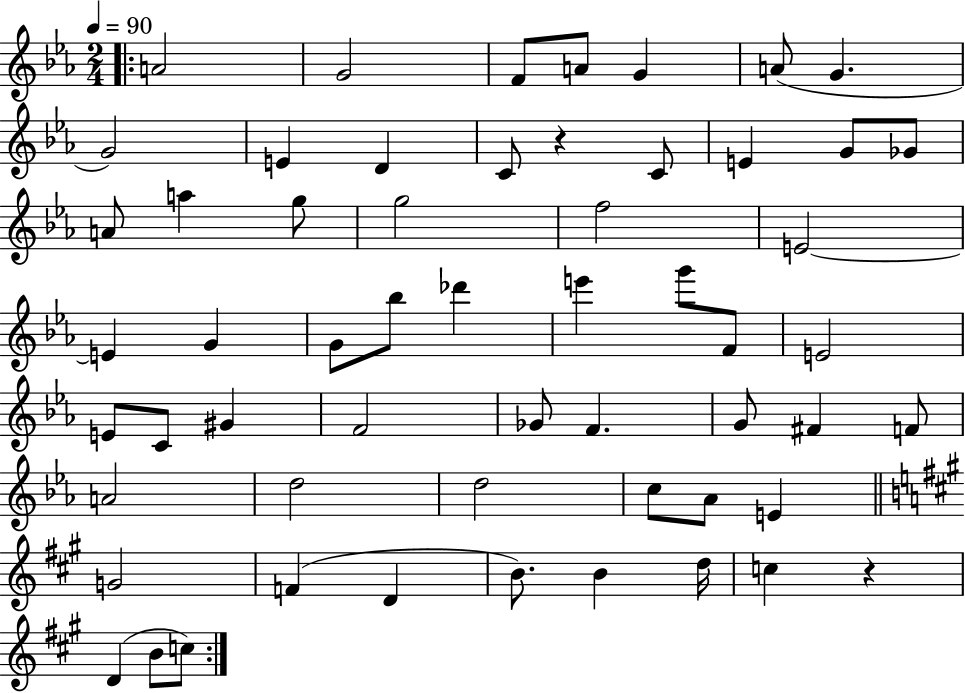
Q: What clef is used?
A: treble